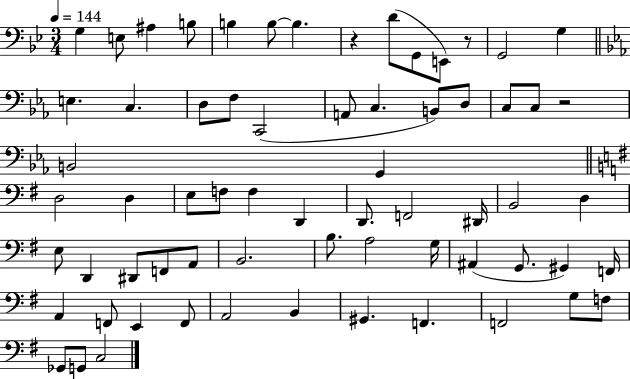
{
  \clef bass
  \numericTimeSignature
  \time 3/4
  \key bes \major
  \tempo 4 = 144
  g4 e8 ais4 b8 | b4 b8~ b4. | r4 d'8( g,8 e,8) r8 | g,2 g4 | \break \bar "||" \break \key c \minor e4. c4. | d8 f8 c,2( | a,8 c4. b,8) d8 | c8 c8 r2 | \break b,2 g,4 | \bar "||" \break \key g \major d2 d4 | e8 f8 f4 d,4 | d,8. f,2 dis,16 | b,2 d4 | \break e8 d,4 dis,8 f,8 a,8 | b,2. | b8. a2 g16 | ais,4( g,8. gis,4) f,16 | \break a,4 f,8 e,4 f,8 | a,2 b,4 | gis,4. f,4. | f,2 g8 f8 | \break ges,8 g,8 c2 | \bar "|."
}